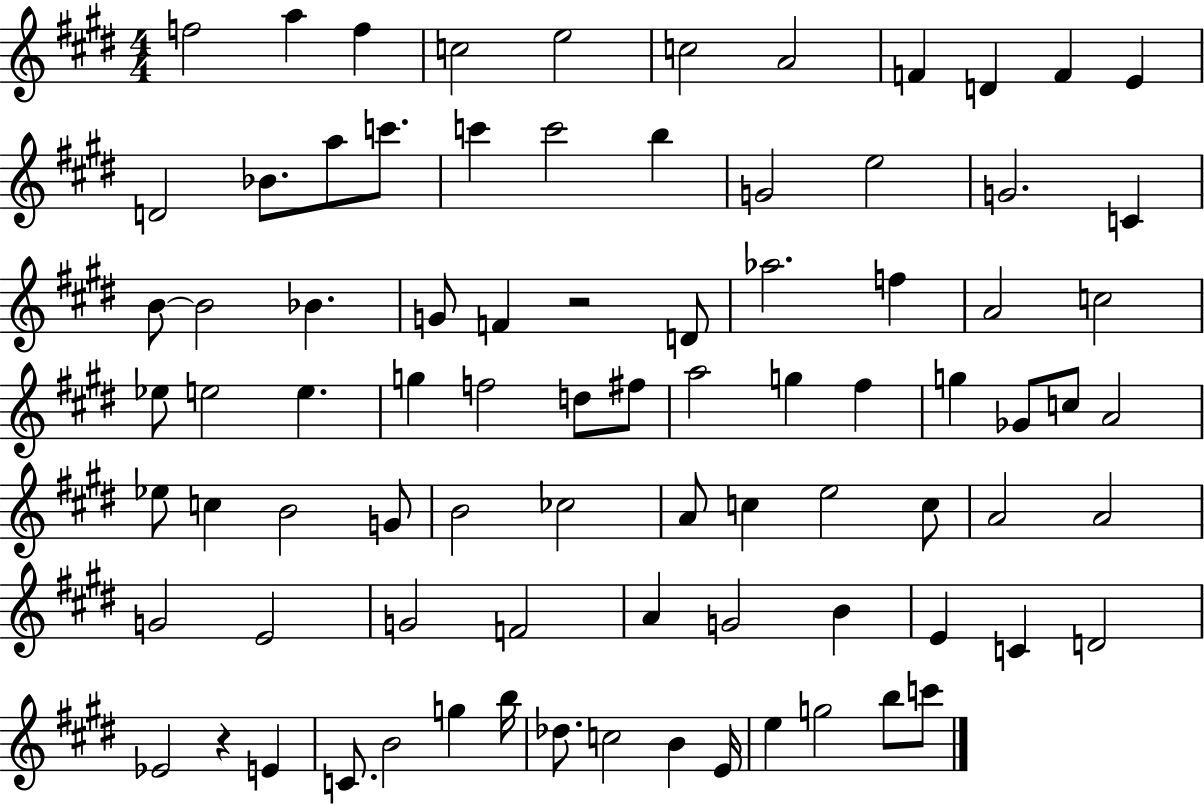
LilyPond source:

{
  \clef treble
  \numericTimeSignature
  \time 4/4
  \key e \major
  f''2 a''4 f''4 | c''2 e''2 | c''2 a'2 | f'4 d'4 f'4 e'4 | \break d'2 bes'8. a''8 c'''8. | c'''4 c'''2 b''4 | g'2 e''2 | g'2. c'4 | \break b'8~ b'2 bes'4. | g'8 f'4 r2 d'8 | aes''2. f''4 | a'2 c''2 | \break ees''8 e''2 e''4. | g''4 f''2 d''8 fis''8 | a''2 g''4 fis''4 | g''4 ges'8 c''8 a'2 | \break ees''8 c''4 b'2 g'8 | b'2 ces''2 | a'8 c''4 e''2 c''8 | a'2 a'2 | \break g'2 e'2 | g'2 f'2 | a'4 g'2 b'4 | e'4 c'4 d'2 | \break ees'2 r4 e'4 | c'8. b'2 g''4 b''16 | des''8. c''2 b'4 e'16 | e''4 g''2 b''8 c'''8 | \break \bar "|."
}